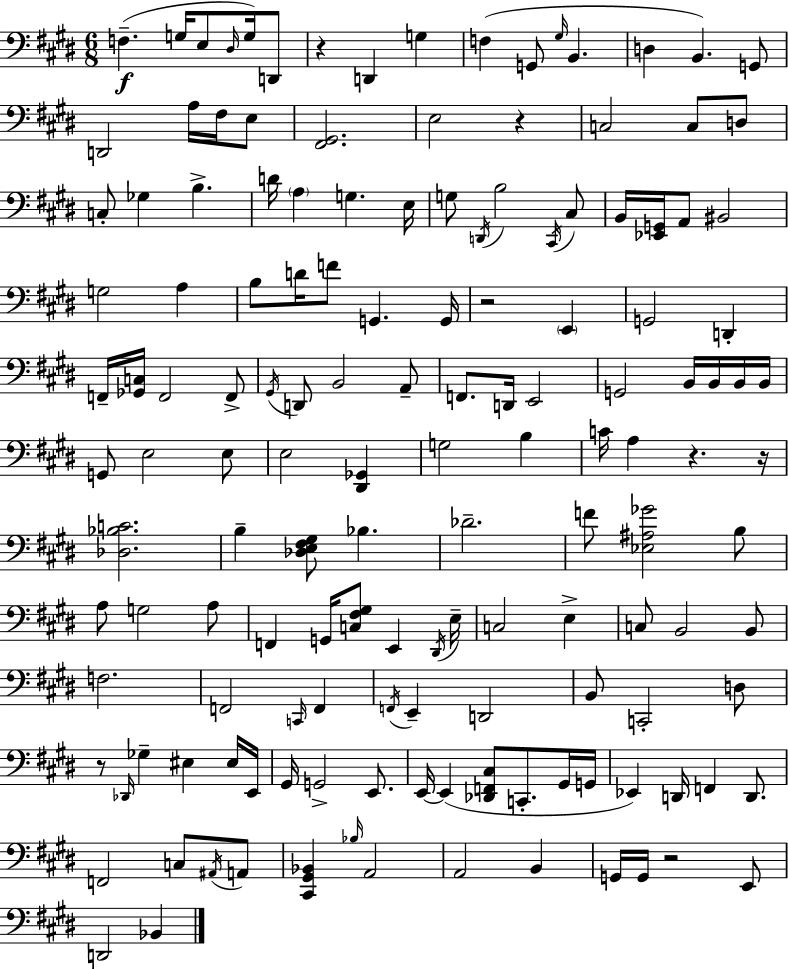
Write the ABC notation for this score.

X:1
T:
M:6/8
L:1/8
K:E clef=bass
(!f!!tenuto!=F,3 =G,/2 E, {D,/2} =G,/2) =D,, | z2 =D,,2 =G,2 | (=F,2 =G,, {^G,/2} B,,3 | =D,2 B,,3) =G,, |
=D,,4 A,/2 F,/2 E, | [F,,G,,]6 | E,4 z2 | =C,4 =C, =D, |
.=C, _G,2 !accent!B,3 | =D/2 A,2 =G,3 E,/2 | =G, {/=D,,/2} B,4 {/C,,/2} C, | B,,/2 [_E,,=G,,]/2 A,, ^B,,4 |
=G,4 A,2 | B, =D/2 =F =G,,3 =G,,/2 | z4 E,,2 | =G,,4 .=D,,2 |
!tenuto!=F,,/2 [_G,,=C,]/2 =F,,4 !accent!=F,, | {/G,,/2} =D,, B,,4 !tenuto!A,, | =F,,3/2 =D,,/2 E,,4 | =G,,4 B,,/2 B,,/2 B,,/2 B,,/2 |
=G,, E,4 E, | E,4 [D,,_G,,]2 | =G,4 B,2 | =C/2 A,2 z3 z/2 |
[_D,_B,=C]6 | !tenuto!B,2 [_D,E,F,G,] _B,3 | !tenuto!_D6 | =F [_E,^A,_G]4 B, |
A, =G,4 A, | =F,,2 =G,,/2 [=C,^F,^G,] E,,2 {/D,,/2} !tenuto!E,/2 | =C,4 !accent!E,2 | =C, B,,4 B,, |
=F,6 | =F,,4 {=C,,/2} =F,,2 | {/=F,,/2} !tenuto!E,,2 =D,,4 | B,, .=C,,4 =D, |
z {_D,,/2} !tenuto!_G,2 ^E,2 ^E,/2 =E,,/2 | G,,/2 !accent!=G,,4 E,,3/2 | E,,/2- (E,,2 [_D,,=F,,C,] .=C,,3/2 G,,/2 =G,,/2 | _E,,2) =D,,/2 =F,,2 =D,,3/2 |
=F,,4 =C, {/^A,,/2} =A,, | [C,,G,,_B,,]2 {_B,/2} A,,4 | A,,4 B,,2 | =G,,/2 =G,,/2 z4 E,, |
=D,,4 _B,,2 |]